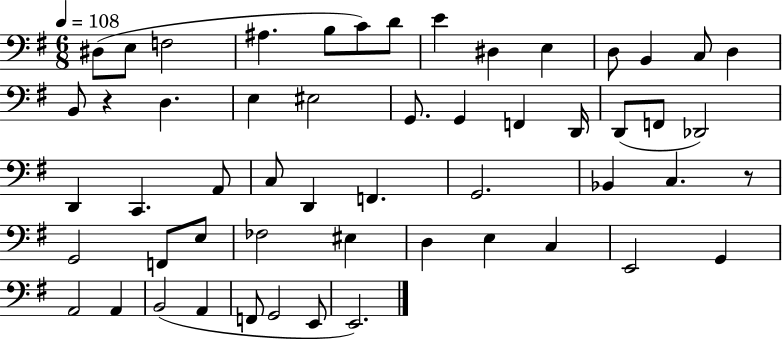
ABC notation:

X:1
T:
M:6/8
L:1/8
Q:1/4=108
K:G clef=bass
(^D, E, =F,4 | ^A,3 B, C) D | E2 ^D,2 E,2 | D, B,,2 C, D,2 |
B,, z2 D,3 | E,2 ^E,4 | G,,3/2 G,,2 =F,,2 D,,/2 | (D,, =F,, _D,,4) |
D,,2 C,,3 A,, | C, D,,2 =F,,3 | G,,6 | _B,,2 C,3 z |
G,,4 =F,, E, | _F,4 ^E,2 | D,2 E,2 C,2 | E,,4 G,,2 |
A,,4 A,,2 | (B,,4 A,,2 | =F,, G,,4 E,, | E,,6) |]